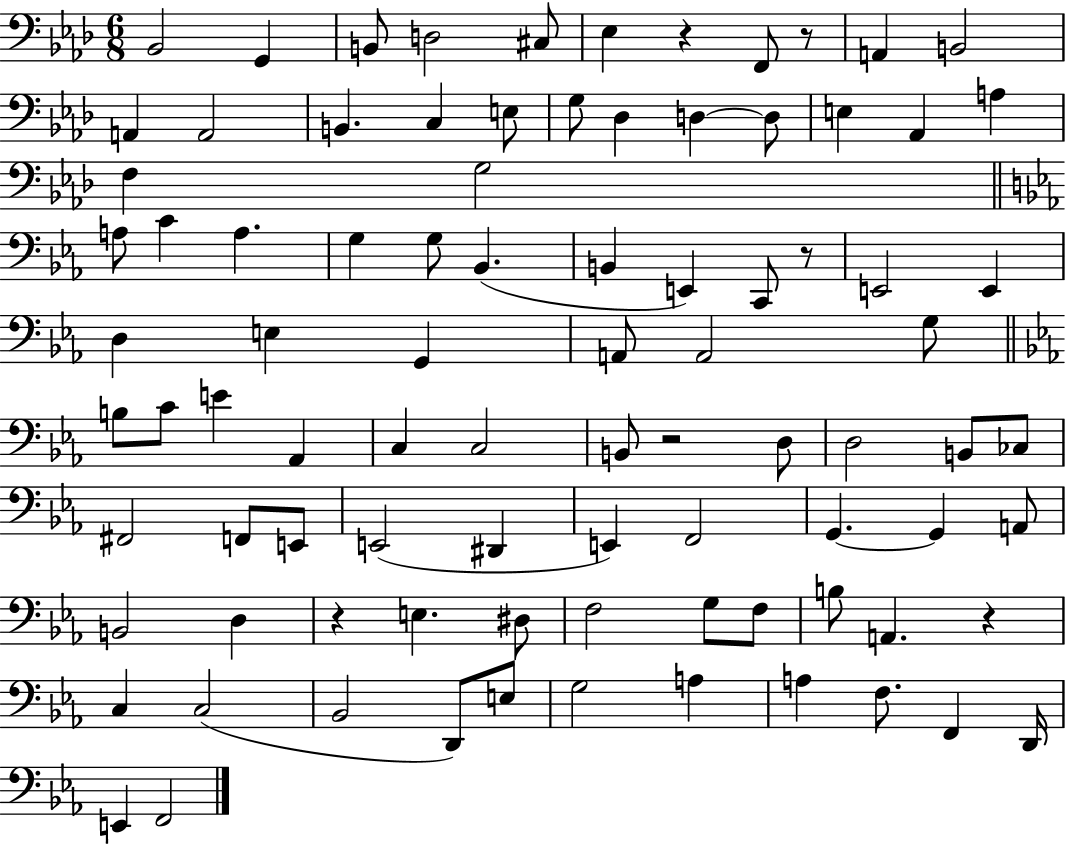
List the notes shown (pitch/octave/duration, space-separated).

Bb2/h G2/q B2/e D3/h C#3/e Eb3/q R/q F2/e R/e A2/q B2/h A2/q A2/h B2/q. C3/q E3/e G3/e Db3/q D3/q D3/e E3/q Ab2/q A3/q F3/q G3/h A3/e C4/q A3/q. G3/q G3/e Bb2/q. B2/q E2/q C2/e R/e E2/h E2/q D3/q E3/q G2/q A2/e A2/h G3/e B3/e C4/e E4/q Ab2/q C3/q C3/h B2/e R/h D3/e D3/h B2/e Cb3/e F#2/h F2/e E2/e E2/h D#2/q E2/q F2/h G2/q. G2/q A2/e B2/h D3/q R/q E3/q. D#3/e F3/h G3/e F3/e B3/e A2/q. R/q C3/q C3/h Bb2/h D2/e E3/e G3/h A3/q A3/q F3/e. F2/q D2/s E2/q F2/h